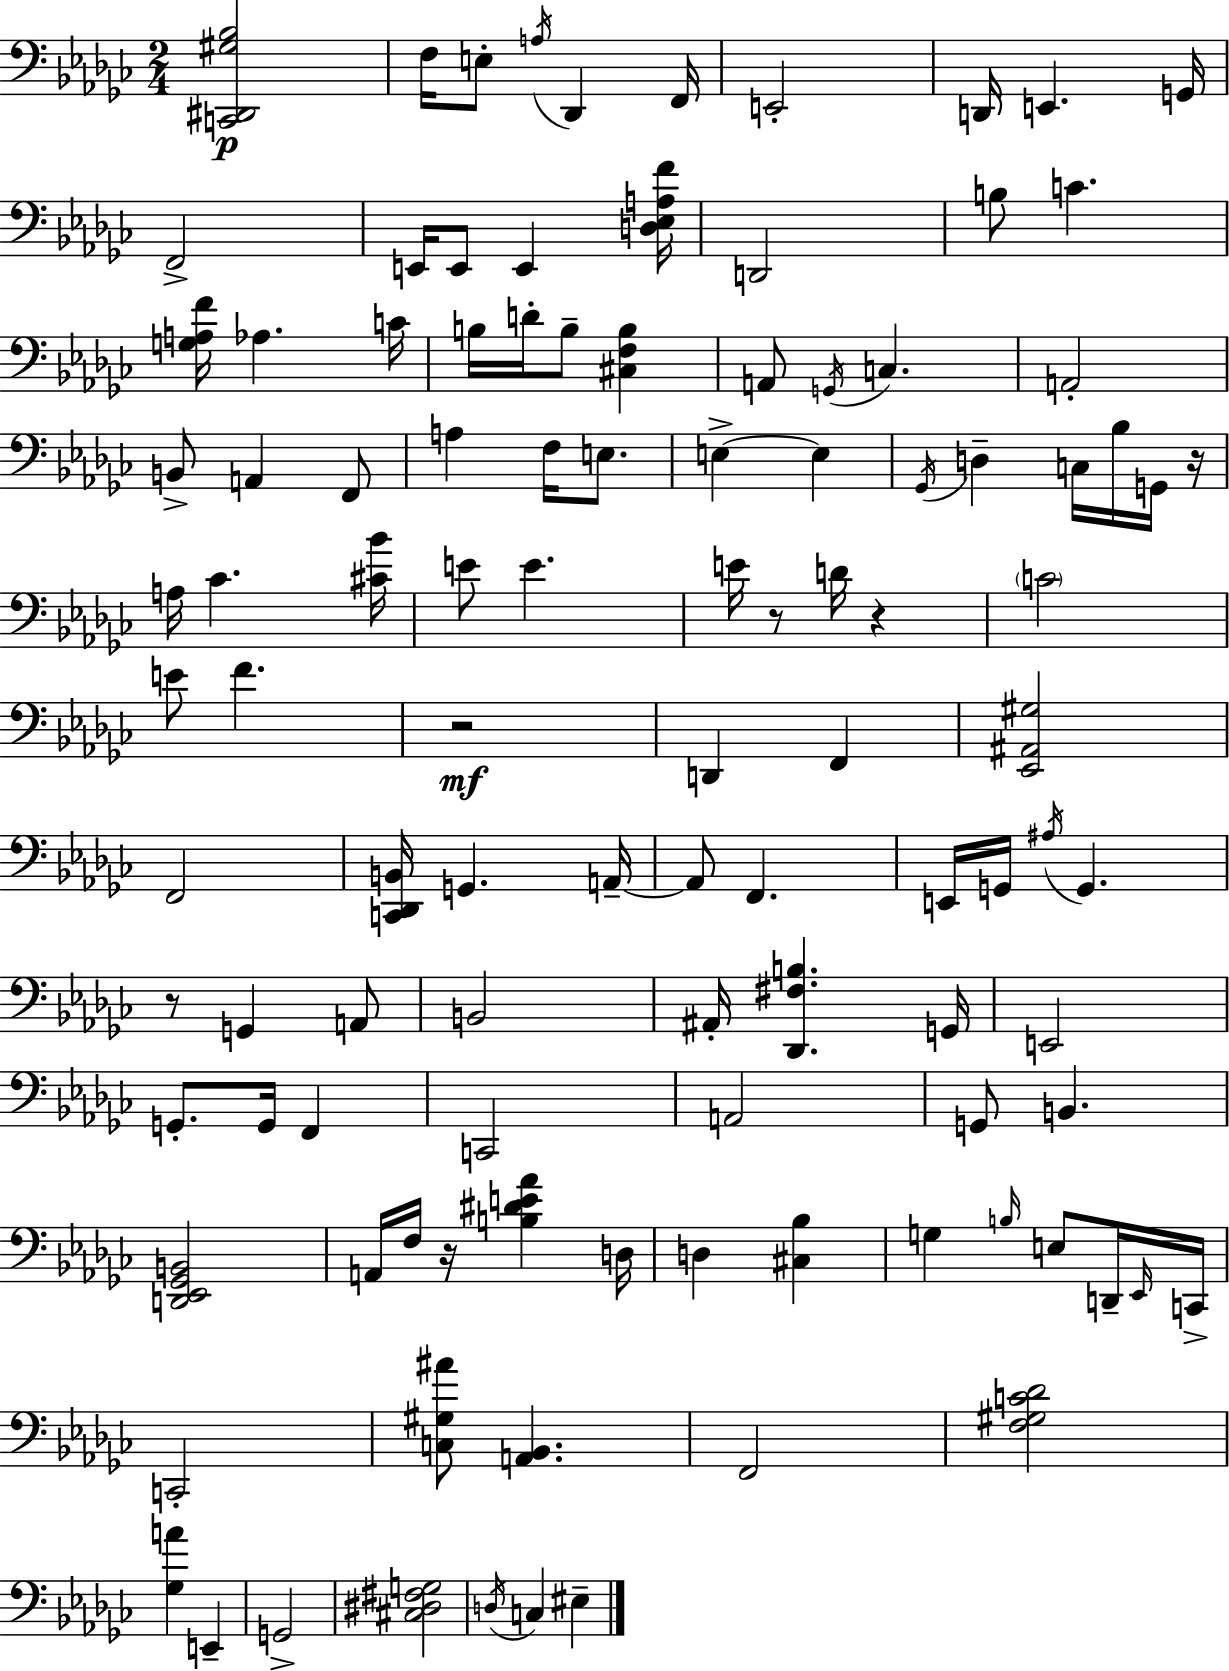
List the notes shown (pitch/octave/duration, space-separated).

[C2,D#2,G#3,Bb3]/h F3/s E3/e {A3/s} Db2/q F2/s E2/h D2/s E2/q. G2/s F2/h E2/s E2/e E2/q [D3,Eb3,A3,F4]/s D2/h B3/e C4/q. [G3,A3,F4]/s Ab3/q. C4/s B3/s D4/s B3/e [C#3,F3,B3]/q A2/e {G2/s} C3/q. A2/h B2/e A2/q F2/e A3/q F3/s E3/e. E3/q E3/q {Gb2/s} D3/q C3/s Bb3/s G2/s R/s A3/s Cb4/q. [C#4,Bb4]/s E4/e E4/q. E4/s R/e D4/s R/q C4/h E4/e F4/q. R/h D2/q F2/q [Eb2,A#2,G#3]/h F2/h [C2,Db2,B2]/s G2/q. A2/s A2/e F2/q. E2/s G2/s {A#3/s} G2/q. R/e G2/q A2/e B2/h A#2/s [Db2,F#3,B3]/q. G2/s E2/h G2/e. G2/s F2/q C2/h A2/h G2/e B2/q. [D2,Eb2,Gb2,B2]/h A2/s F3/s R/s [B3,D#4,E4,Ab4]/q D3/s D3/q [C#3,Bb3]/q G3/q {B3/s} E3/e D2/s {Eb2/s} C2/s C2/h [C3,G#3,A#4]/e [A2,Bb2]/q. F2/h [F3,G#3,C4,Db4]/h [Gb3,A4]/q E2/q G2/h [C#3,D#3,F#3,G3]/h {D3/s} C3/q E#3/q